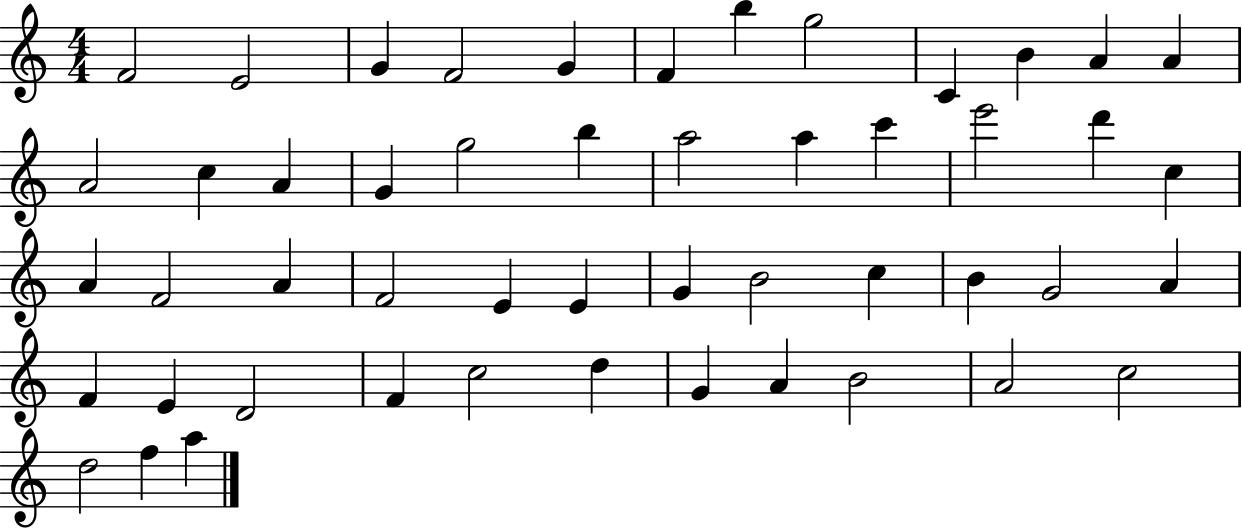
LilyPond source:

{
  \clef treble
  \numericTimeSignature
  \time 4/4
  \key c \major
  f'2 e'2 | g'4 f'2 g'4 | f'4 b''4 g''2 | c'4 b'4 a'4 a'4 | \break a'2 c''4 a'4 | g'4 g''2 b''4 | a''2 a''4 c'''4 | e'''2 d'''4 c''4 | \break a'4 f'2 a'4 | f'2 e'4 e'4 | g'4 b'2 c''4 | b'4 g'2 a'4 | \break f'4 e'4 d'2 | f'4 c''2 d''4 | g'4 a'4 b'2 | a'2 c''2 | \break d''2 f''4 a''4 | \bar "|."
}